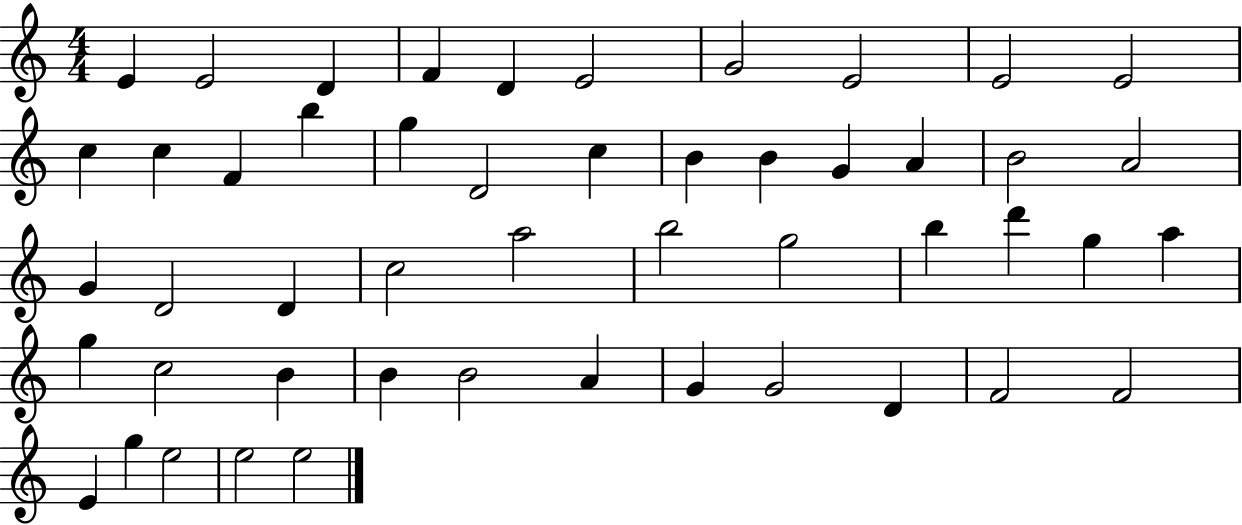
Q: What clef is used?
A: treble